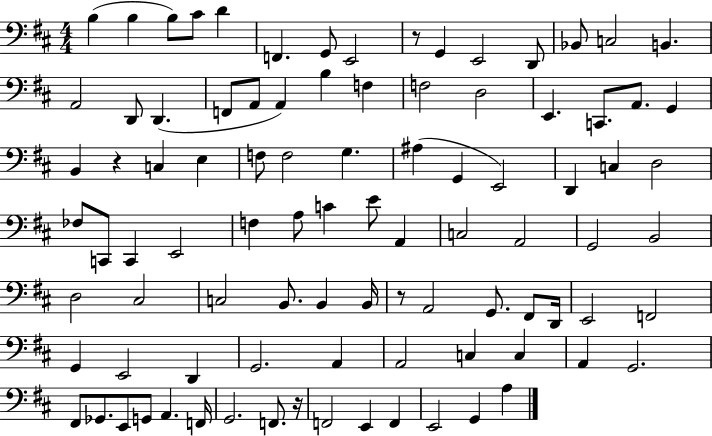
{
  \clef bass
  \numericTimeSignature
  \time 4/4
  \key d \major
  b4( b4 b8) cis'8 d'4 | f,4. g,8 e,2 | r8 g,4 e,2 d,8 | bes,8 c2 b,4. | \break a,2 d,8 d,4.( | f,8 a,8 a,4) b4 f4 | f2 d2 | e,4. c,8. a,8. g,4 | \break b,4 r4 c4 e4 | f8 f2 g4. | ais4( g,4 e,2) | d,4 c4 d2 | \break fes8 c,8 c,4 e,2 | f4 a8 c'4 e'8 a,4 | c2 a,2 | g,2 b,2 | \break d2 cis2 | c2 b,8. b,4 b,16 | r8 a,2 g,8. fis,8 d,16 | e,2 f,2 | \break g,4 e,2 d,4 | g,2. a,4 | a,2 c4 c4 | a,4 g,2. | \break fis,8 ges,8. e,8 g,8 a,4. f,16 | g,2. f,8. r16 | f,2 e,4 f,4 | e,2 g,4 a4 | \break \bar "|."
}